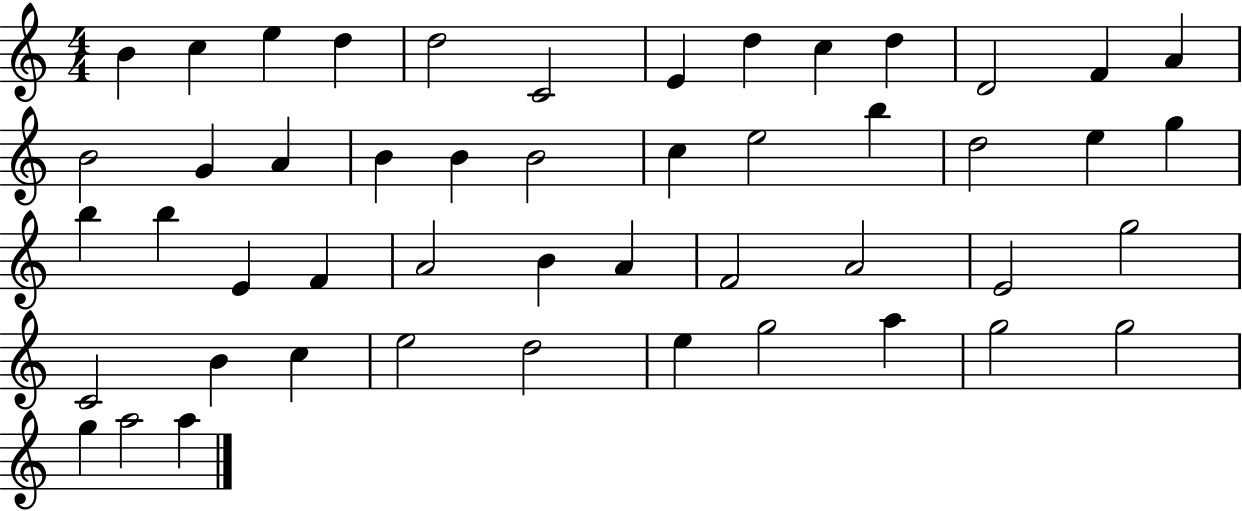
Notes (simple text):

B4/q C5/q E5/q D5/q D5/h C4/h E4/q D5/q C5/q D5/q D4/h F4/q A4/q B4/h G4/q A4/q B4/q B4/q B4/h C5/q E5/h B5/q D5/h E5/q G5/q B5/q B5/q E4/q F4/q A4/h B4/q A4/q F4/h A4/h E4/h G5/h C4/h B4/q C5/q E5/h D5/h E5/q G5/h A5/q G5/h G5/h G5/q A5/h A5/q